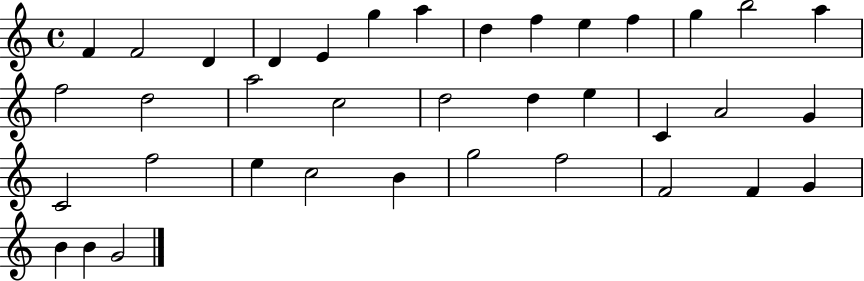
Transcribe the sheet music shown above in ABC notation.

X:1
T:
M:C
L:1/8
K:C
F2 F4 D2 | D2 E2 g2 a2 | d2 f2 e2 f2 | g2 b4 a2 |
f4 d4 | a4 c4 | d4 d2 e2 | C2 A4 G2 |
C4 f4 | e2 c4 B2 | g4 f4 | F4 F2 G2 |
B2 B2 G4 |]